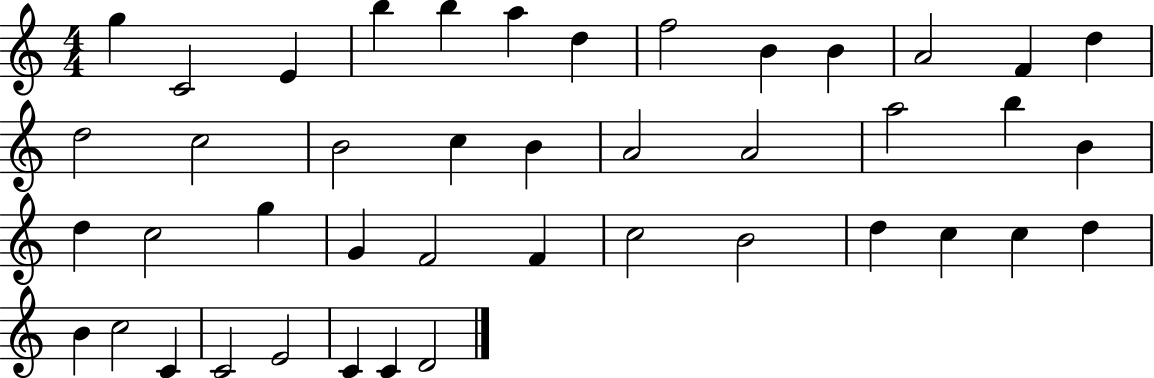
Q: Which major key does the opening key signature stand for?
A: C major